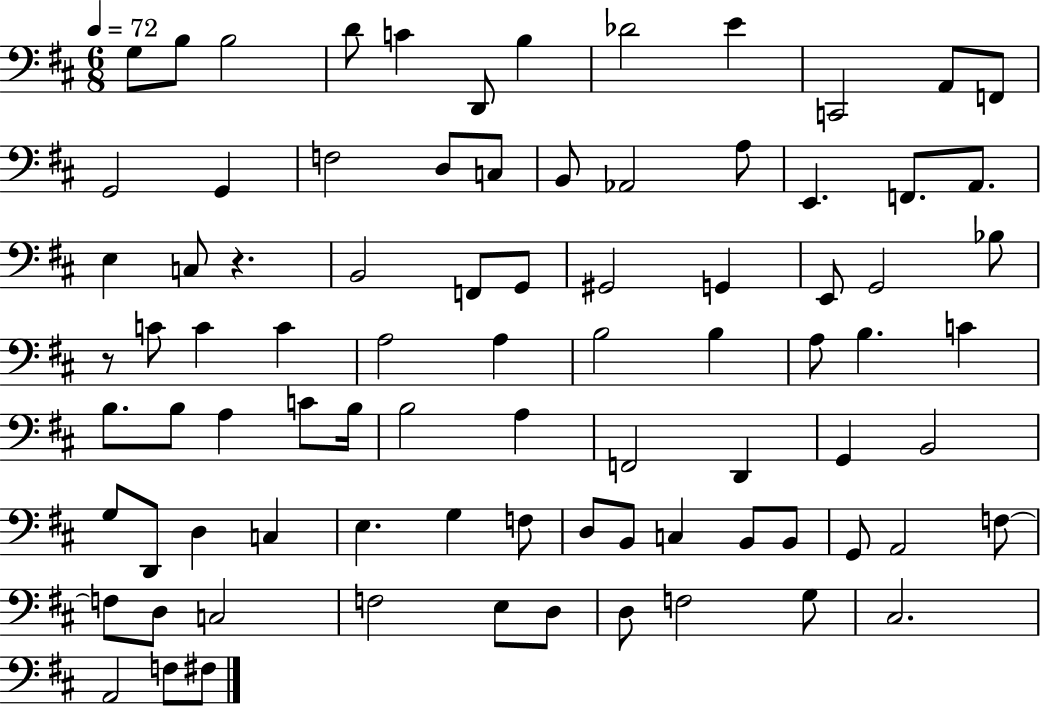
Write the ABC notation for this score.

X:1
T:
M:6/8
L:1/8
Q:1/4=72
K:D clef=bass
G, B, B,4 | D =C2 D,, B,2 | _D4 E2 | =C,,4 A,, =F,, |
G,,4 G,,2 | =F,4 D, =C, | B,, _A,,4 =A, | E,,3 =F,,3/2 A,,3/2 |
E,2 =C, z3 | B,,4 =F,, G,, | ^G,,4 =G,,2 | E,, G,,4 _B, |
z =C =C2 =C2 | A,4 A,2 | B,4 B,2 | A, B,3 =C2 |
B,3/2 B, A,2 =C B,/2 | B,4 A,2 | =F,,4 D,,2 | G,,2 B,,4 |
G, D,, D,2 =C,2 | E,3 G,2 =F, | D, B,, =C,2 B,, B,, | G,, A,,4 =F,- |
=F, D, =C,4 | =F,4 E, D, | D, =F,4 G, | C,6 |
A,,4 =F, ^F, |]